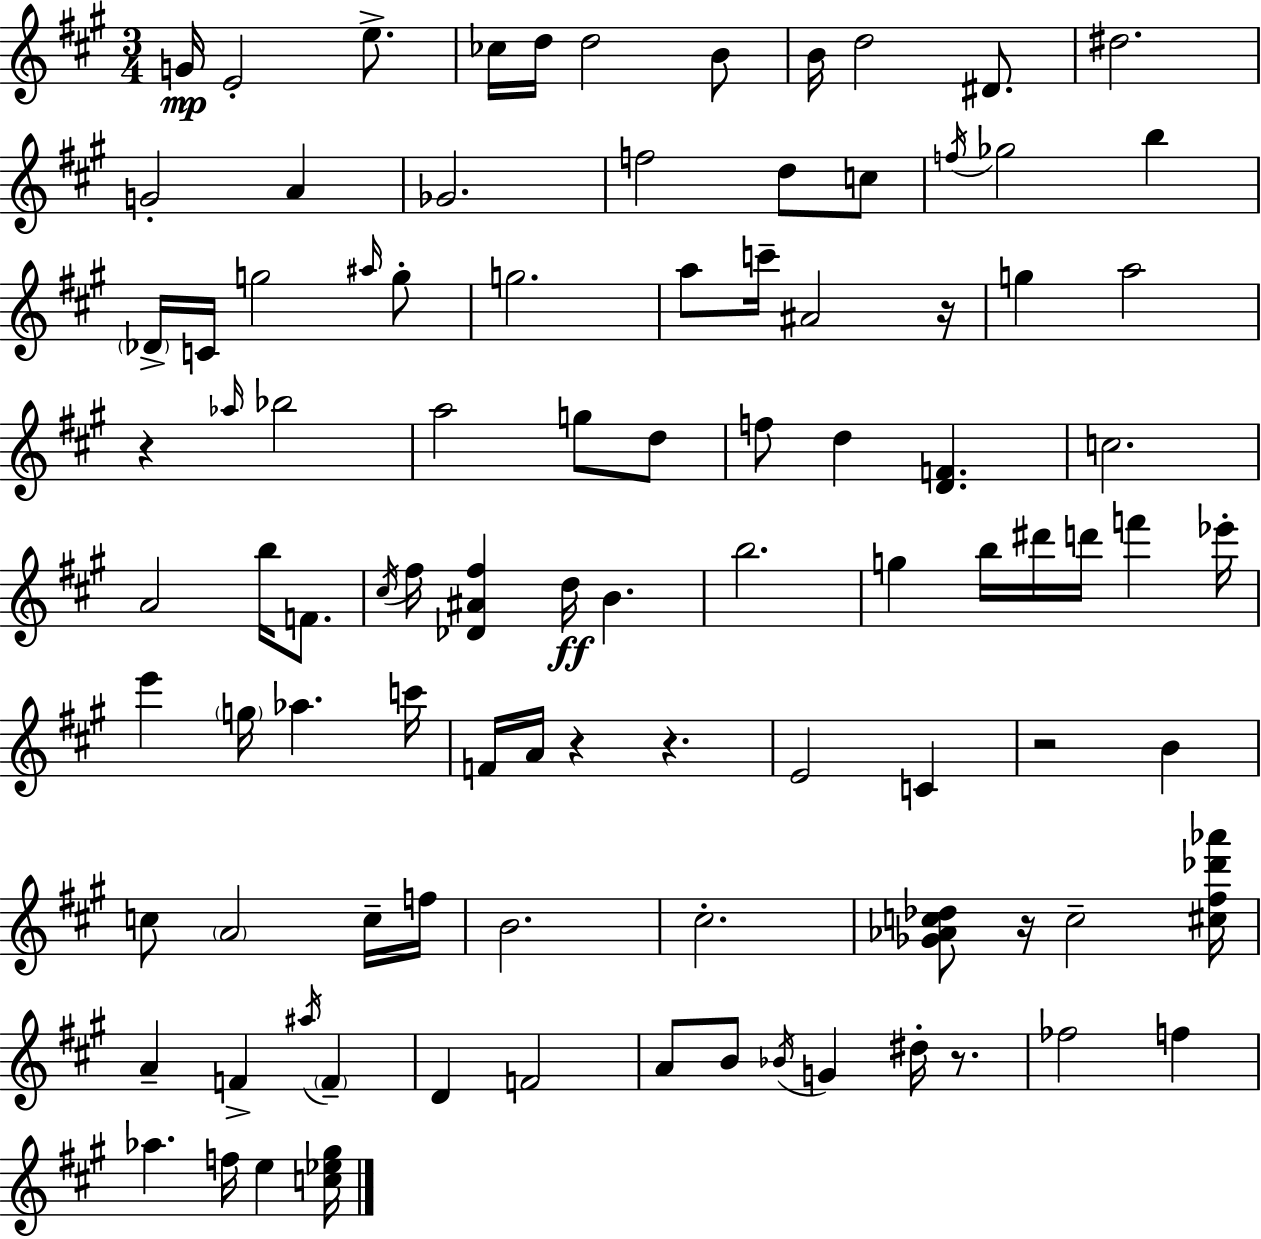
{
  \clef treble
  \numericTimeSignature
  \time 3/4
  \key a \major
  g'16\mp e'2-. e''8.-> | ces''16 d''16 d''2 b'8 | b'16 d''2 dis'8. | dis''2. | \break g'2-. a'4 | ges'2. | f''2 d''8 c''8 | \acciaccatura { f''16 } ges''2 b''4 | \break \parenthesize des'16-> c'16 g''2 \grace { ais''16 } g''8-. | g''2. | a''8 c'''16-- ais'2 r16 | g''4 a''2 | \break r4 \grace { aes''16 } bes''2 | a''2 g''8 d''8 | f''8 d''4 <d' f'>4. | c''2. | \break a'2 b''16 f'8. | \acciaccatura { cis''16 } fis''16 <des' ais' fis''>4 d''16\ff b'4. | b''2. | g''4 b''16 dis'''16 d'''16 f'''4 ees'''16-. | \break e'''4 \parenthesize g''16 aes''4. c'''16 | f'16 a'16 r4 r4. | e'2 c'4 | r2 b'4 | \break c''8 \parenthesize a'2 c''16-- f''16 | b'2. | cis''2.-. | <ges' aes' c'' des''>8 r16 c''2-- <cis'' fis'' des''' aes'''>16 | \break a'4-- f'4-> \acciaccatura { ais''16 } \parenthesize f'4-- | d'4 f'2 | a'8 b'8 \acciaccatura { bes'16 } g'4 dis''16-. r8. | fes''2 f''4 | \break aes''4. f''16 e''4 <c'' ees'' gis''>16 | \bar "|."
}